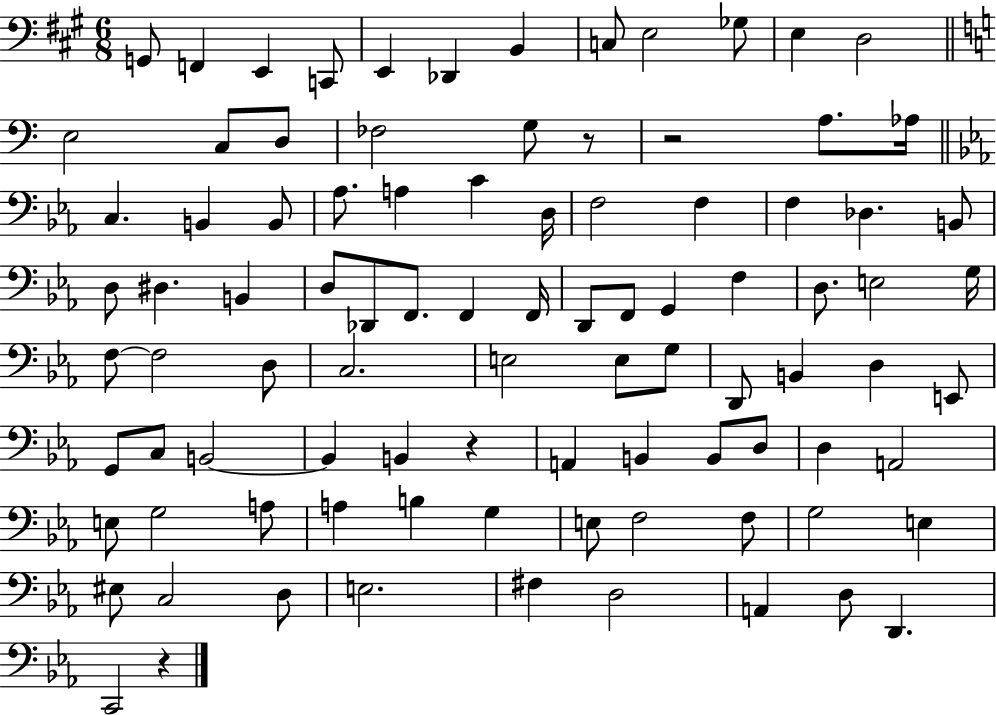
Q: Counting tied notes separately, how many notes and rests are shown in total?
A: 93